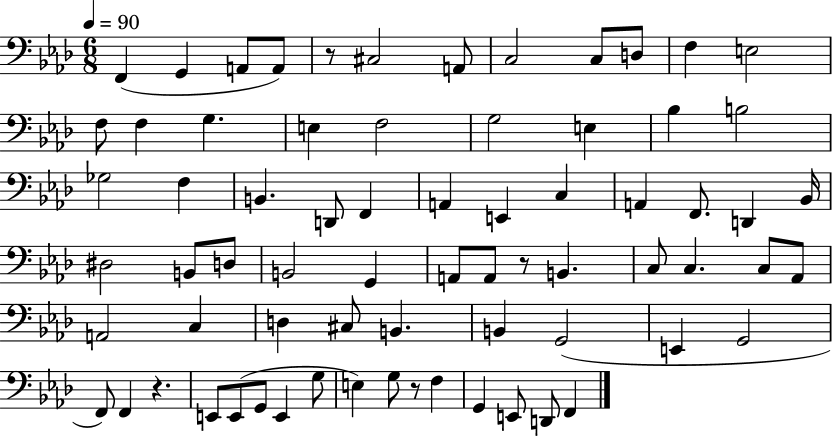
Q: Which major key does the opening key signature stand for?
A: Ab major